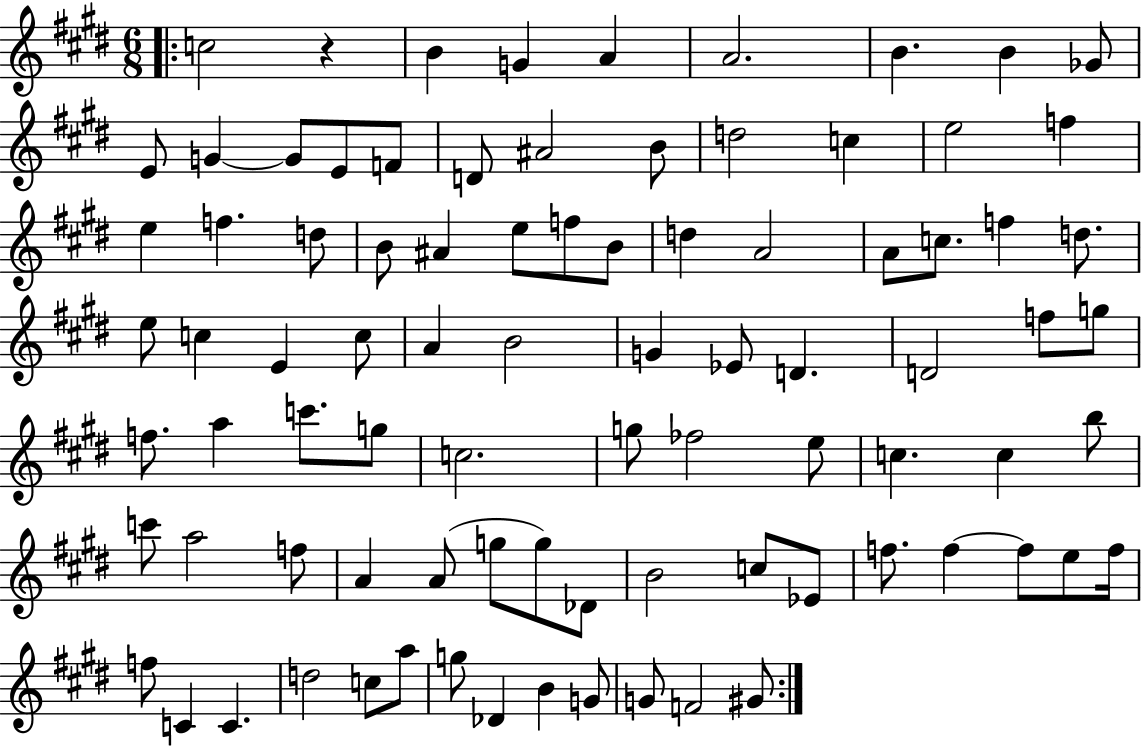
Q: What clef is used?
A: treble